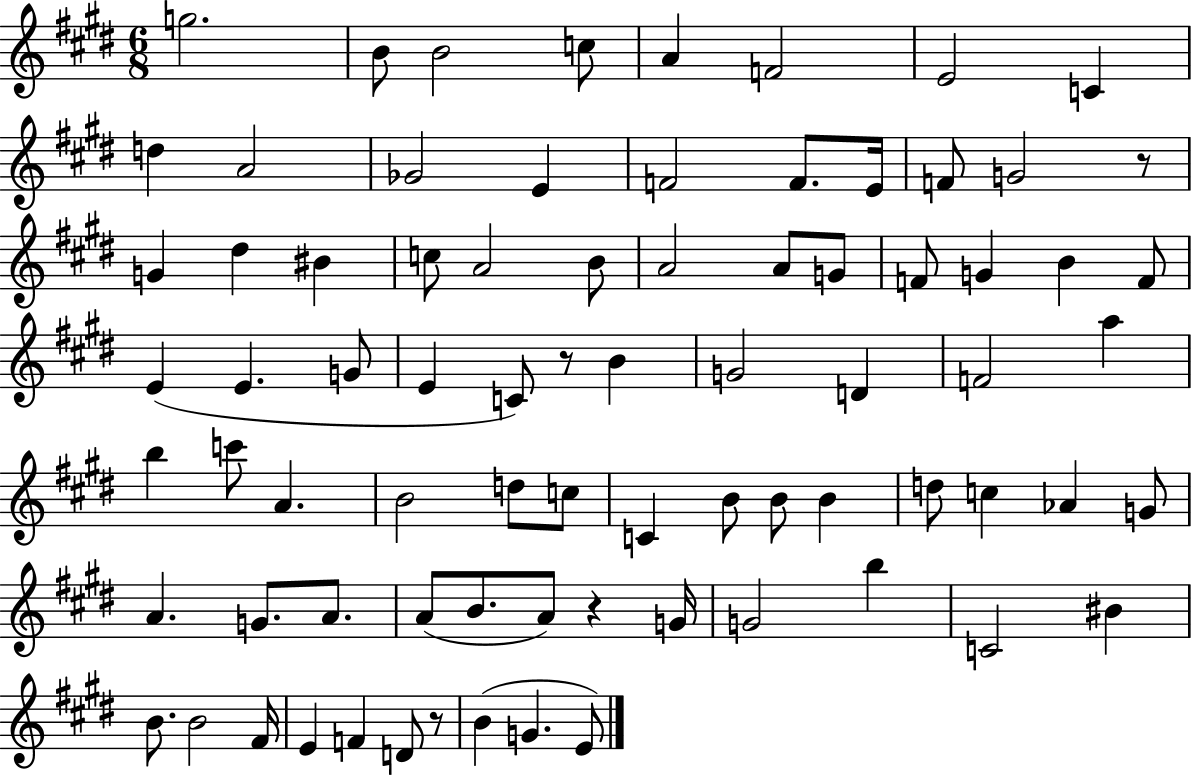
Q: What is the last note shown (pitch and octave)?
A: E4